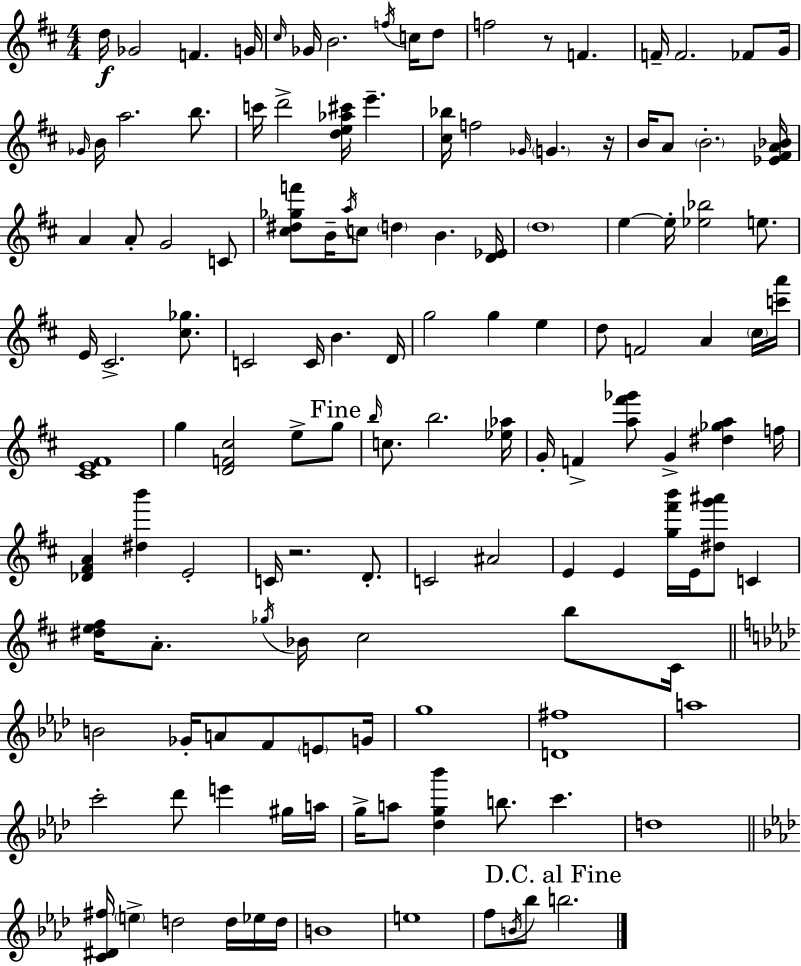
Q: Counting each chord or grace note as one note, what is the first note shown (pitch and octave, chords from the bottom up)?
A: D5